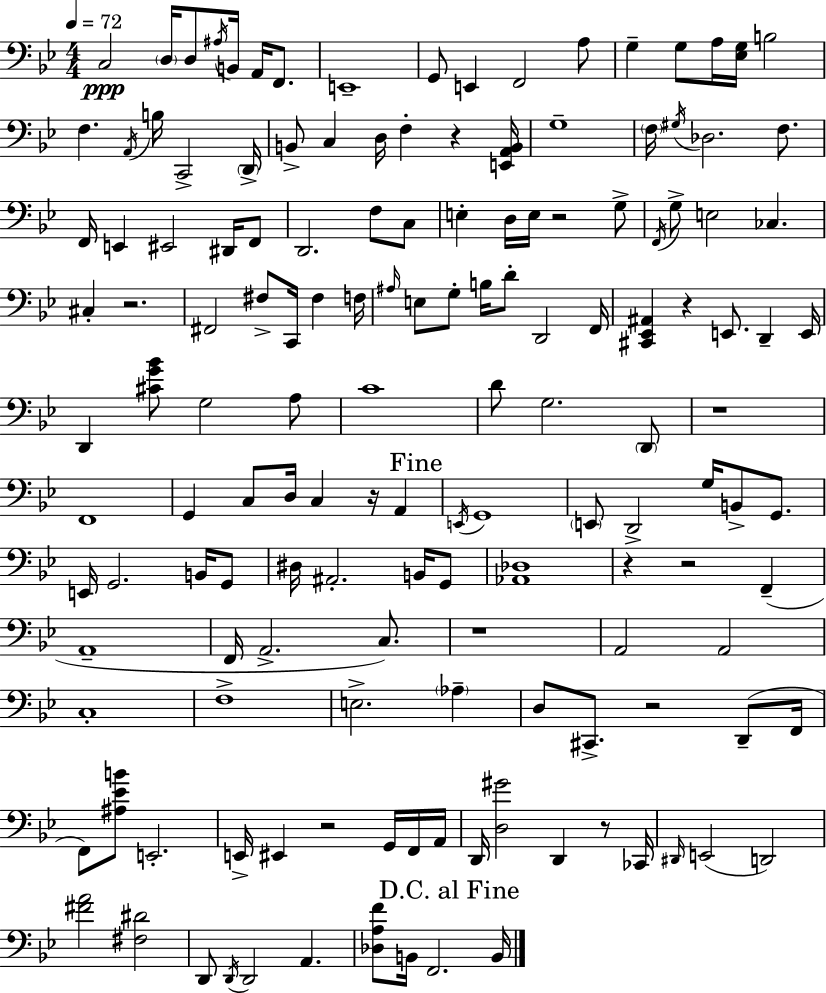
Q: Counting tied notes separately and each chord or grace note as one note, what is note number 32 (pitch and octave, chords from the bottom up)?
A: F3